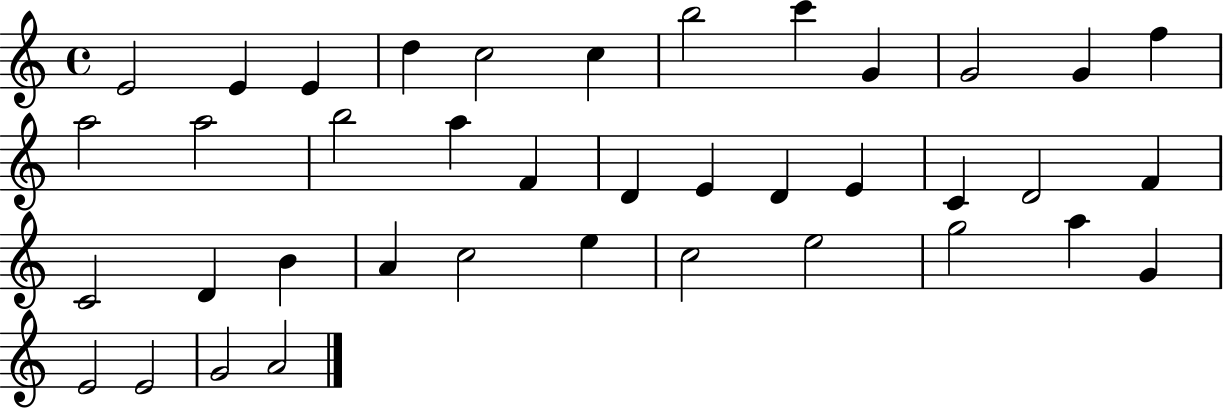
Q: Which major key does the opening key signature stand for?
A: C major